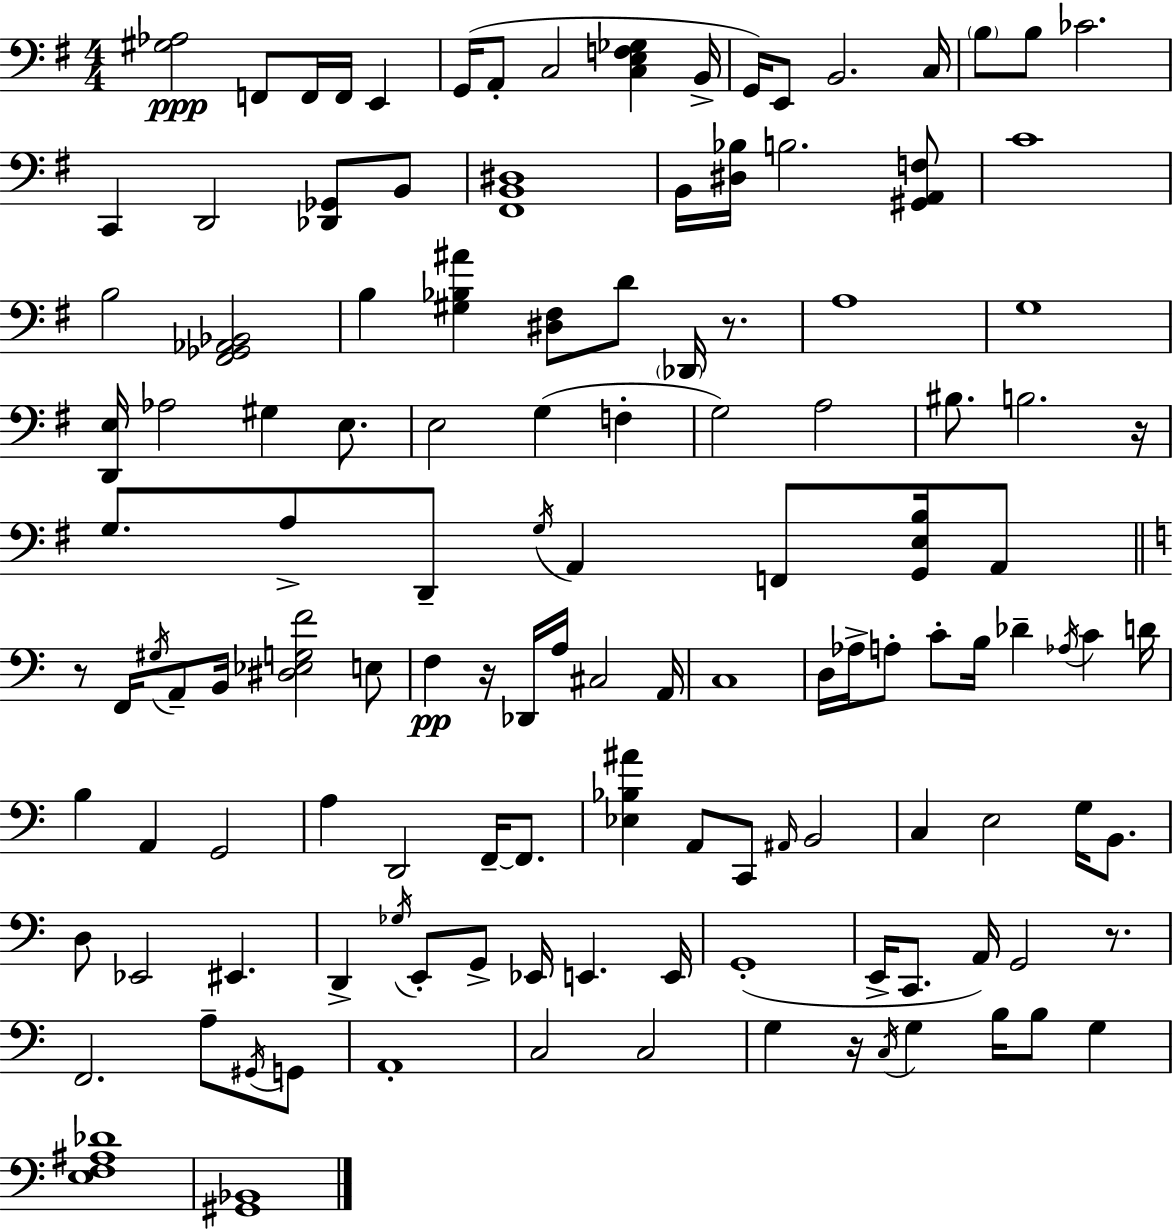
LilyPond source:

{
  \clef bass
  \numericTimeSignature
  \time 4/4
  \key e \minor
  <gis aes>2\ppp f,8 f,16 f,16 e,4 | g,16( a,8-. c2 <c e f ges>4 b,16-> | g,16) e,8 b,2. c16 | \parenthesize b8 b8 ces'2. | \break c,4 d,2 <des, ges,>8 b,8 | <fis, b, dis>1 | b,16 <dis bes>16 b2. <gis, a, f>8 | c'1 | \break b2 <fis, ges, aes, bes,>2 | b4 <gis bes ais'>4 <dis fis>8 d'8 \parenthesize des,16 r8. | a1 | g1 | \break <d, e>16 aes2 gis4 e8. | e2 g4( f4-. | g2) a2 | bis8. b2. r16 | \break g8. a8-> d,8-- \acciaccatura { g16 } a,4 f,8 <g, e b>16 a,8 | \bar "||" \break \key c \major r8 f,16 \acciaccatura { gis16 } a,8-- b,16 <dis ees g f'>2 e8 | f4\pp r16 des,16 a16 cis2 a,16 | c1 | d16 aes16-> a8-. c'8-. b16 des'4-- \acciaccatura { aes16 } c'4 d'16 | \break b4 a,4 g,2 | a4 d,2 f,16--~ f,8. | <ees bes ais'>4 a,8 c,8 \grace { ais,16 } b,2 | c4 e2 g16 b,8. | \break d8 ees,2 eis,4. | d,4-> \acciaccatura { ges16 } e,8-. g,8-> ees,16 e,4. e,16 | g,1-.( | e,16-> c,8. a,16) g,2 r8. | \break f,2. a8-- \acciaccatura { gis,16 } g,8 | a,1-. | c2 c2 | g4 r16 \acciaccatura { c16 } g4 b16 b8 g4 | \break <e f ais des'>1 | <gis, bes,>1 | \bar "|."
}